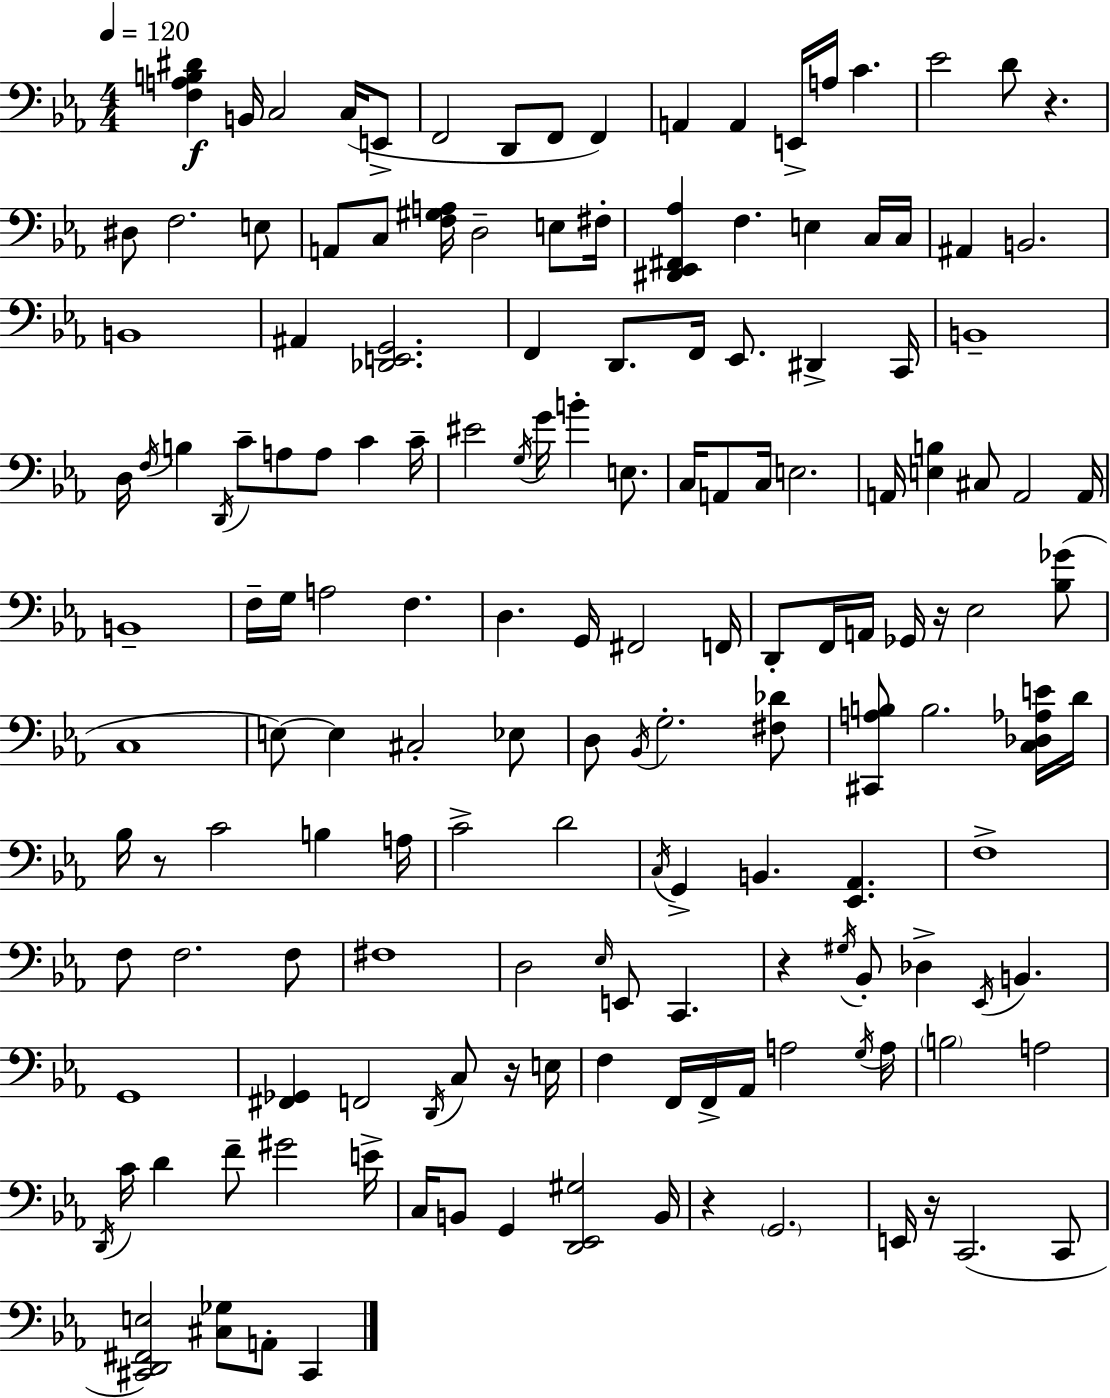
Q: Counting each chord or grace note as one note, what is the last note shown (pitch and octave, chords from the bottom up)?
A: C#2